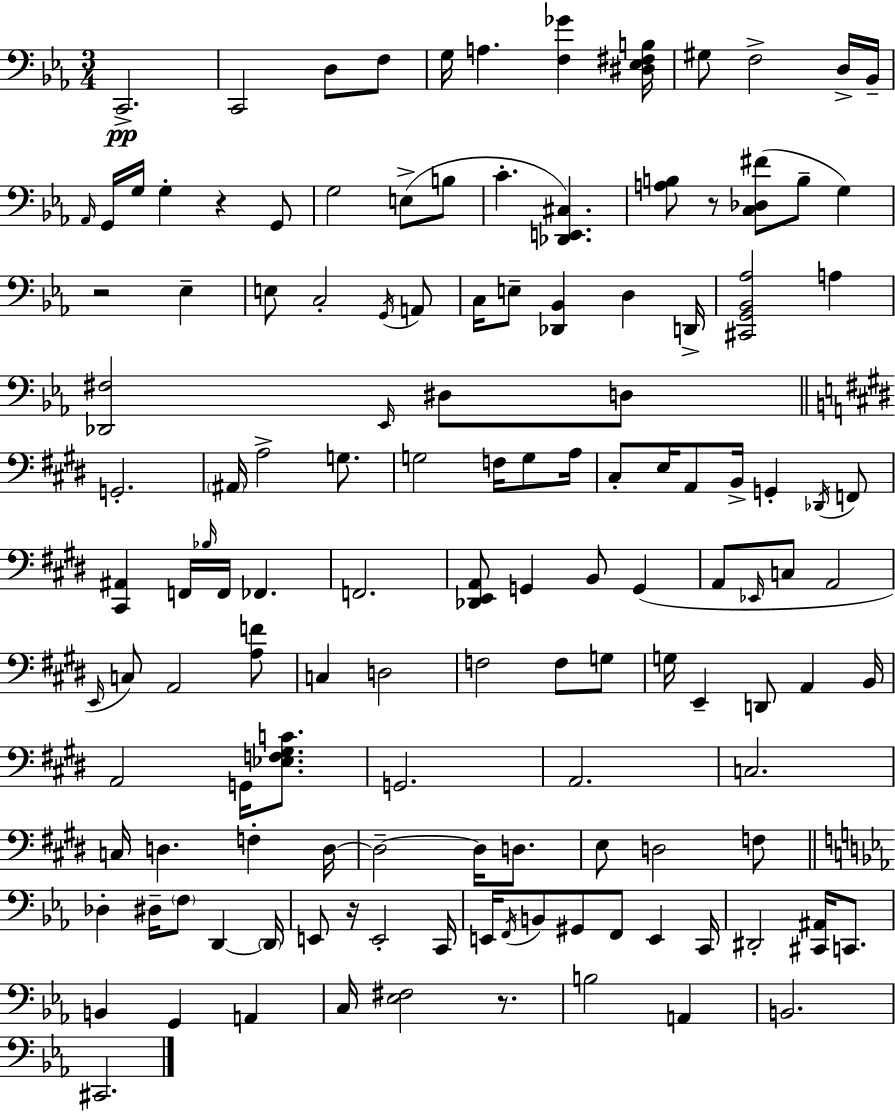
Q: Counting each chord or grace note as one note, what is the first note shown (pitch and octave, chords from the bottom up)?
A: C2